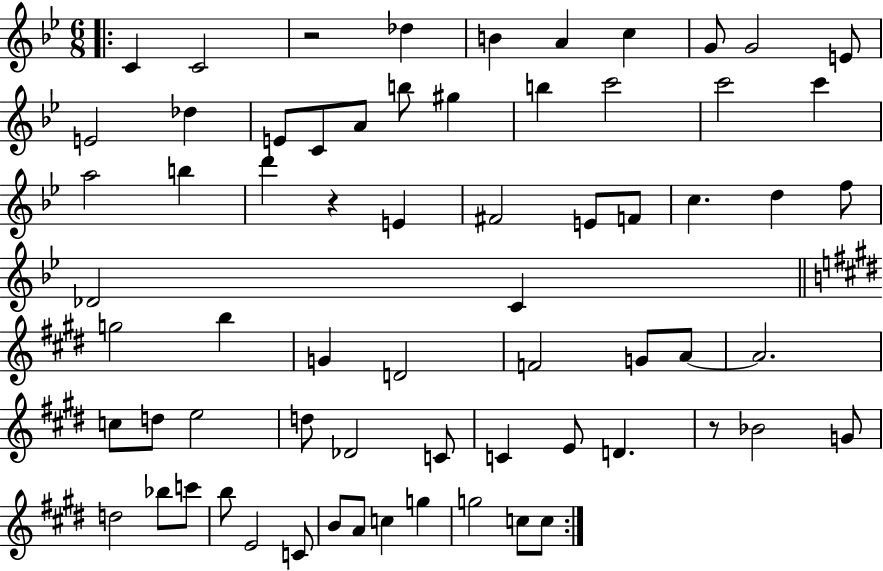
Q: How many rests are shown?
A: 3